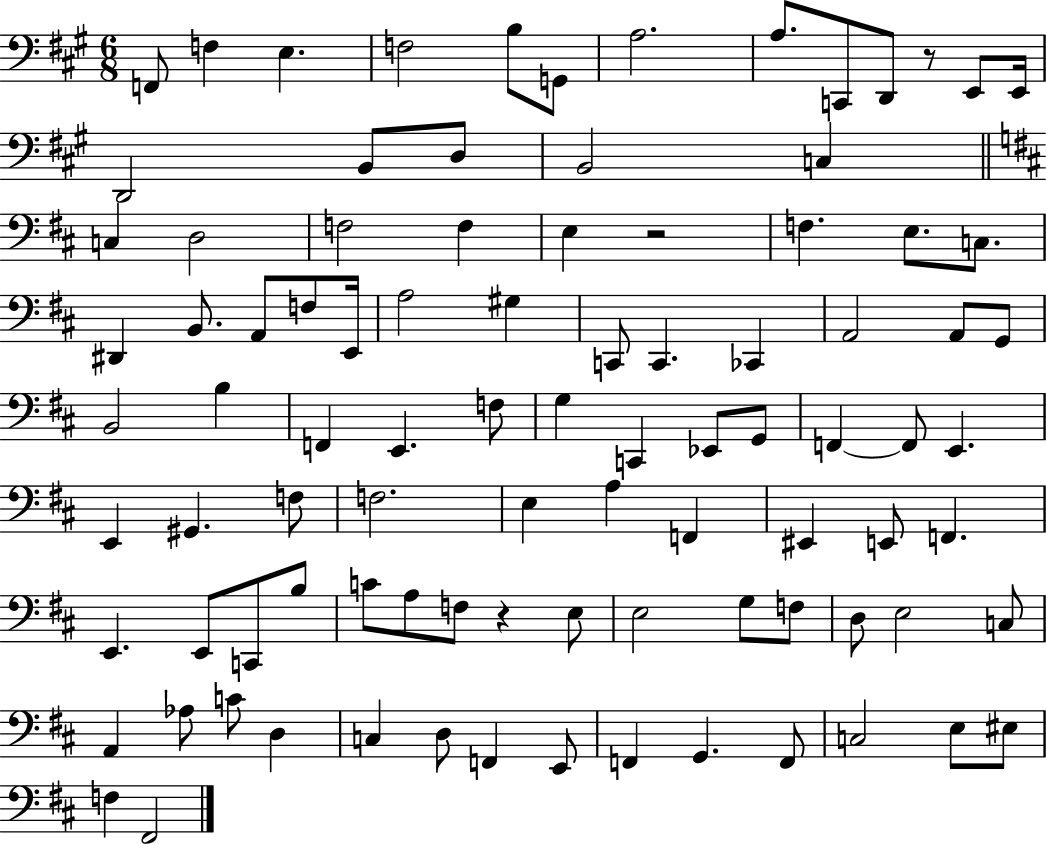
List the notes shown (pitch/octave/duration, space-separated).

F2/e F3/q E3/q. F3/h B3/e G2/e A3/h. A3/e. C2/e D2/e R/e E2/e E2/s D2/h B2/e D3/e B2/h C3/q C3/q D3/h F3/h F3/q E3/q R/h F3/q. E3/e. C3/e. D#2/q B2/e. A2/e F3/e E2/s A3/h G#3/q C2/e C2/q. Cb2/q A2/h A2/e G2/e B2/h B3/q F2/q E2/q. F3/e G3/q C2/q Eb2/e G2/e F2/q F2/e E2/q. E2/q G#2/q. F3/e F3/h. E3/q A3/q F2/q E#2/q E2/e F2/q. E2/q. E2/e C2/e B3/e C4/e A3/e F3/e R/q E3/e E3/h G3/e F3/e D3/e E3/h C3/e A2/q Ab3/e C4/e D3/q C3/q D3/e F2/q E2/e F2/q G2/q. F2/e C3/h E3/e E#3/e F3/q F#2/h